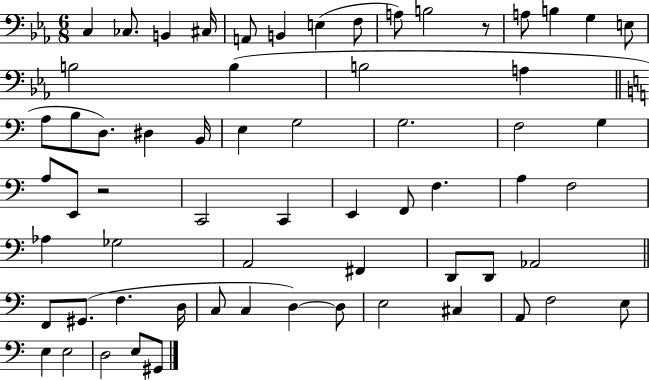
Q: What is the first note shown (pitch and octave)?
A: C3